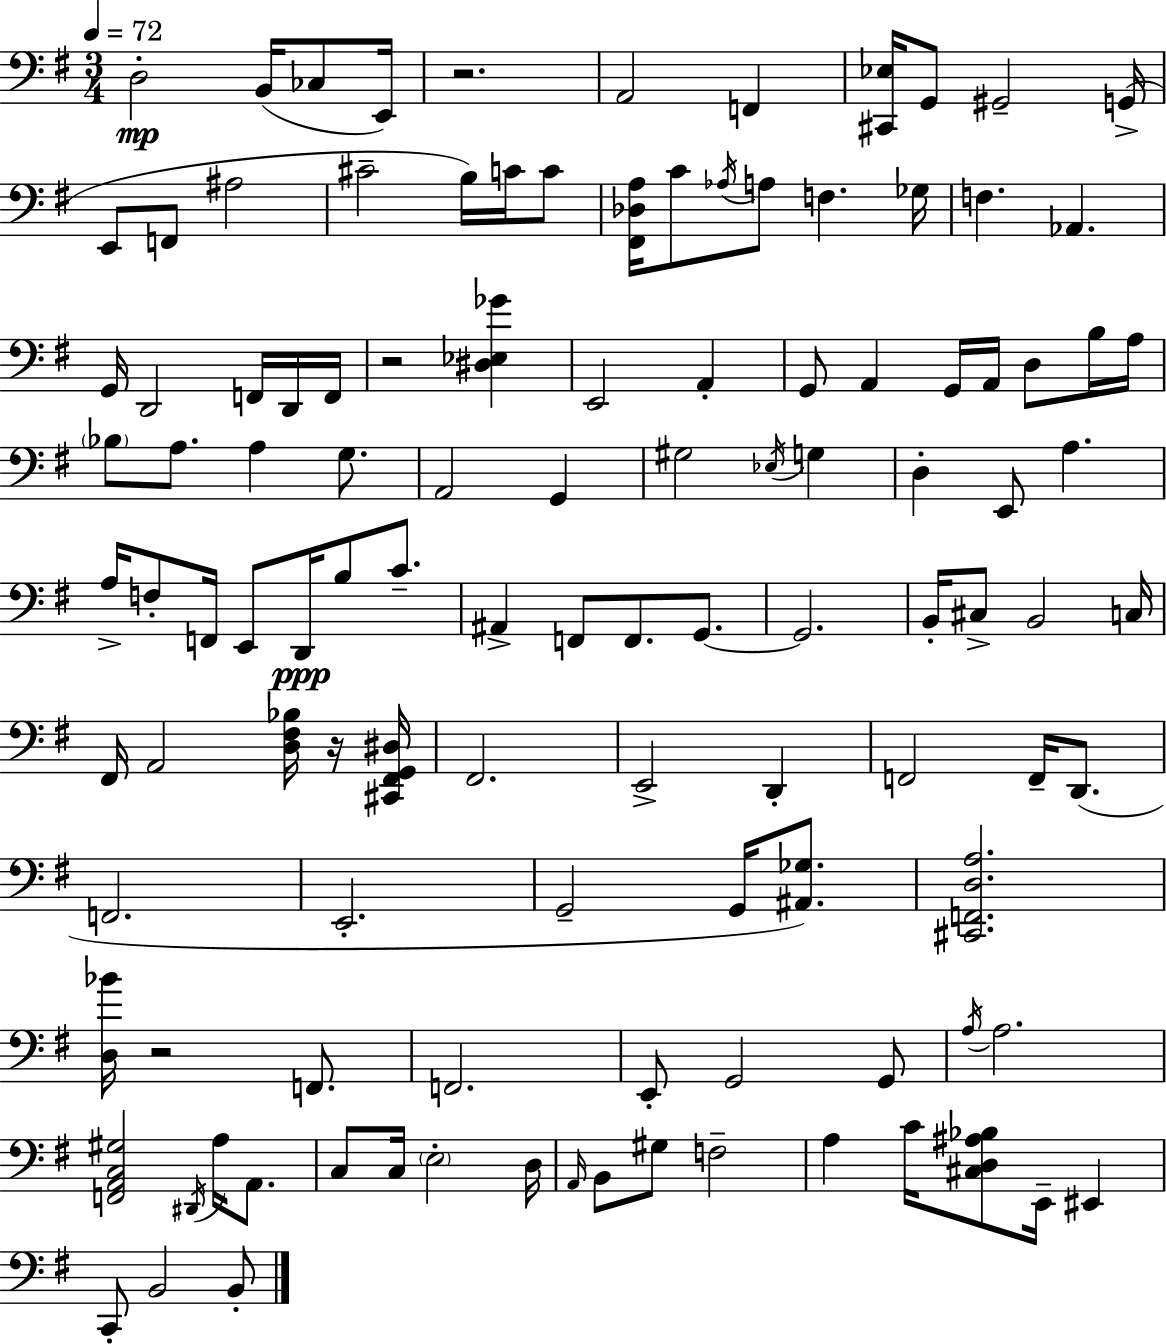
X:1
T:
M:3/4
L:1/8
Q:1/4=72
K:G clef=bass
!mp!.D,4 (B,,/2 _C, E,,/2) | z6 | A,,4 =F,,2 | [^C,,_E,]/2 G,, !tenuto!^G,,4 (!accent!=G,,/2 |
E,, =F,, ^A,4 | !tenuto!^C4 B,/2) =C/2 =C | [F,,_D,A,]/2 C {/_A,/2} =A, =F,3 _G,/2 | =F,3 _A,,3 |
G,,/2 D,,4 =F,,/2 D,,/2 =F,,/2 | z4 [^D,_E,_G]2 | E,,4 .A,,2 | G,, A,,2 G,,/2 A,,/2 D, B,/2 A,/2 |
_B, A,3/2 A,2 G,3/2 | A,,4 G,,2 | ^G,4 {/_E,/2} =G,2 | .D,2 E,, A,3 |
!accent!A,/2 .=F, =F,,/2 E,, !ppp!D,,/2 B, !tenuto!C3/2 | !accent!^A,,2 =F,, =F,,3/2 G,,3/2- | G,,6 | .B,,/2 !accent!^C, B,,4 =C,/2 |
F,,/2 A,,4 [D,F,_B,]/2 z/2 [^C,,F,,G,,^D,]/2 | F,,6 | !accent!E,,4 .D,,2 | =F,,4 !tenuto!=F,,/2 (D,,3/2 |
=F,,6 | .E,,6 | !tenuto!G,,4 G,,/2 [^A,,_G,]3/2) | [^C,,=F,,D,A,]6 |
[D,_B]/2 z4 =F,,3/2 | =F,,6 | .E,, G,,4 G,, | {/A,/2} A,6 |
[=F,,A,,C,^G,]4 {/^D,,/2} A,/2 A,,3/2 | C, C,/2 .E,4 D,/2 | {A,,/2} B,, ^G, !tenuto!=F,4 | A,2 C/2 [^C,D,^A,_B,] !tenuto!E,,/2 ^E,,2 |
.C,, B,,4 .B,, |]